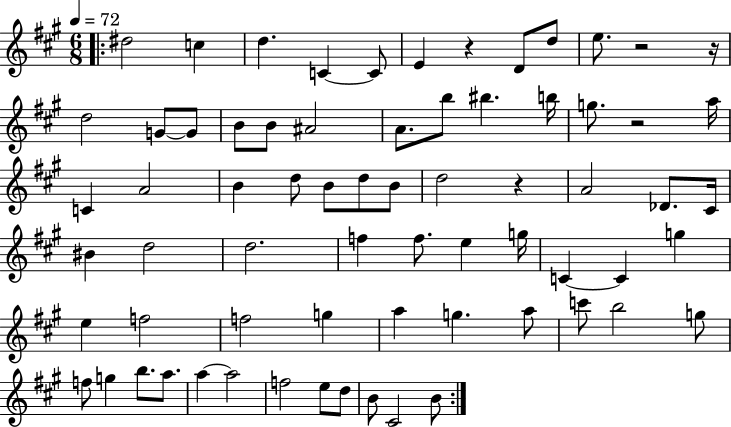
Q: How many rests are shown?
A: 5